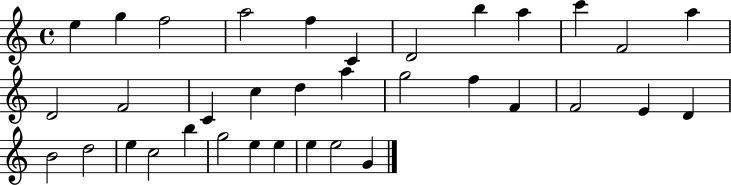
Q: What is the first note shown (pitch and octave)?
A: E5